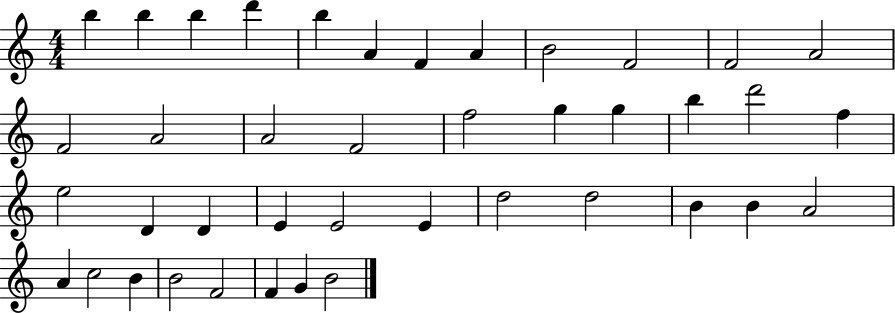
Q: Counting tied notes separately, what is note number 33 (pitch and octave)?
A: A4